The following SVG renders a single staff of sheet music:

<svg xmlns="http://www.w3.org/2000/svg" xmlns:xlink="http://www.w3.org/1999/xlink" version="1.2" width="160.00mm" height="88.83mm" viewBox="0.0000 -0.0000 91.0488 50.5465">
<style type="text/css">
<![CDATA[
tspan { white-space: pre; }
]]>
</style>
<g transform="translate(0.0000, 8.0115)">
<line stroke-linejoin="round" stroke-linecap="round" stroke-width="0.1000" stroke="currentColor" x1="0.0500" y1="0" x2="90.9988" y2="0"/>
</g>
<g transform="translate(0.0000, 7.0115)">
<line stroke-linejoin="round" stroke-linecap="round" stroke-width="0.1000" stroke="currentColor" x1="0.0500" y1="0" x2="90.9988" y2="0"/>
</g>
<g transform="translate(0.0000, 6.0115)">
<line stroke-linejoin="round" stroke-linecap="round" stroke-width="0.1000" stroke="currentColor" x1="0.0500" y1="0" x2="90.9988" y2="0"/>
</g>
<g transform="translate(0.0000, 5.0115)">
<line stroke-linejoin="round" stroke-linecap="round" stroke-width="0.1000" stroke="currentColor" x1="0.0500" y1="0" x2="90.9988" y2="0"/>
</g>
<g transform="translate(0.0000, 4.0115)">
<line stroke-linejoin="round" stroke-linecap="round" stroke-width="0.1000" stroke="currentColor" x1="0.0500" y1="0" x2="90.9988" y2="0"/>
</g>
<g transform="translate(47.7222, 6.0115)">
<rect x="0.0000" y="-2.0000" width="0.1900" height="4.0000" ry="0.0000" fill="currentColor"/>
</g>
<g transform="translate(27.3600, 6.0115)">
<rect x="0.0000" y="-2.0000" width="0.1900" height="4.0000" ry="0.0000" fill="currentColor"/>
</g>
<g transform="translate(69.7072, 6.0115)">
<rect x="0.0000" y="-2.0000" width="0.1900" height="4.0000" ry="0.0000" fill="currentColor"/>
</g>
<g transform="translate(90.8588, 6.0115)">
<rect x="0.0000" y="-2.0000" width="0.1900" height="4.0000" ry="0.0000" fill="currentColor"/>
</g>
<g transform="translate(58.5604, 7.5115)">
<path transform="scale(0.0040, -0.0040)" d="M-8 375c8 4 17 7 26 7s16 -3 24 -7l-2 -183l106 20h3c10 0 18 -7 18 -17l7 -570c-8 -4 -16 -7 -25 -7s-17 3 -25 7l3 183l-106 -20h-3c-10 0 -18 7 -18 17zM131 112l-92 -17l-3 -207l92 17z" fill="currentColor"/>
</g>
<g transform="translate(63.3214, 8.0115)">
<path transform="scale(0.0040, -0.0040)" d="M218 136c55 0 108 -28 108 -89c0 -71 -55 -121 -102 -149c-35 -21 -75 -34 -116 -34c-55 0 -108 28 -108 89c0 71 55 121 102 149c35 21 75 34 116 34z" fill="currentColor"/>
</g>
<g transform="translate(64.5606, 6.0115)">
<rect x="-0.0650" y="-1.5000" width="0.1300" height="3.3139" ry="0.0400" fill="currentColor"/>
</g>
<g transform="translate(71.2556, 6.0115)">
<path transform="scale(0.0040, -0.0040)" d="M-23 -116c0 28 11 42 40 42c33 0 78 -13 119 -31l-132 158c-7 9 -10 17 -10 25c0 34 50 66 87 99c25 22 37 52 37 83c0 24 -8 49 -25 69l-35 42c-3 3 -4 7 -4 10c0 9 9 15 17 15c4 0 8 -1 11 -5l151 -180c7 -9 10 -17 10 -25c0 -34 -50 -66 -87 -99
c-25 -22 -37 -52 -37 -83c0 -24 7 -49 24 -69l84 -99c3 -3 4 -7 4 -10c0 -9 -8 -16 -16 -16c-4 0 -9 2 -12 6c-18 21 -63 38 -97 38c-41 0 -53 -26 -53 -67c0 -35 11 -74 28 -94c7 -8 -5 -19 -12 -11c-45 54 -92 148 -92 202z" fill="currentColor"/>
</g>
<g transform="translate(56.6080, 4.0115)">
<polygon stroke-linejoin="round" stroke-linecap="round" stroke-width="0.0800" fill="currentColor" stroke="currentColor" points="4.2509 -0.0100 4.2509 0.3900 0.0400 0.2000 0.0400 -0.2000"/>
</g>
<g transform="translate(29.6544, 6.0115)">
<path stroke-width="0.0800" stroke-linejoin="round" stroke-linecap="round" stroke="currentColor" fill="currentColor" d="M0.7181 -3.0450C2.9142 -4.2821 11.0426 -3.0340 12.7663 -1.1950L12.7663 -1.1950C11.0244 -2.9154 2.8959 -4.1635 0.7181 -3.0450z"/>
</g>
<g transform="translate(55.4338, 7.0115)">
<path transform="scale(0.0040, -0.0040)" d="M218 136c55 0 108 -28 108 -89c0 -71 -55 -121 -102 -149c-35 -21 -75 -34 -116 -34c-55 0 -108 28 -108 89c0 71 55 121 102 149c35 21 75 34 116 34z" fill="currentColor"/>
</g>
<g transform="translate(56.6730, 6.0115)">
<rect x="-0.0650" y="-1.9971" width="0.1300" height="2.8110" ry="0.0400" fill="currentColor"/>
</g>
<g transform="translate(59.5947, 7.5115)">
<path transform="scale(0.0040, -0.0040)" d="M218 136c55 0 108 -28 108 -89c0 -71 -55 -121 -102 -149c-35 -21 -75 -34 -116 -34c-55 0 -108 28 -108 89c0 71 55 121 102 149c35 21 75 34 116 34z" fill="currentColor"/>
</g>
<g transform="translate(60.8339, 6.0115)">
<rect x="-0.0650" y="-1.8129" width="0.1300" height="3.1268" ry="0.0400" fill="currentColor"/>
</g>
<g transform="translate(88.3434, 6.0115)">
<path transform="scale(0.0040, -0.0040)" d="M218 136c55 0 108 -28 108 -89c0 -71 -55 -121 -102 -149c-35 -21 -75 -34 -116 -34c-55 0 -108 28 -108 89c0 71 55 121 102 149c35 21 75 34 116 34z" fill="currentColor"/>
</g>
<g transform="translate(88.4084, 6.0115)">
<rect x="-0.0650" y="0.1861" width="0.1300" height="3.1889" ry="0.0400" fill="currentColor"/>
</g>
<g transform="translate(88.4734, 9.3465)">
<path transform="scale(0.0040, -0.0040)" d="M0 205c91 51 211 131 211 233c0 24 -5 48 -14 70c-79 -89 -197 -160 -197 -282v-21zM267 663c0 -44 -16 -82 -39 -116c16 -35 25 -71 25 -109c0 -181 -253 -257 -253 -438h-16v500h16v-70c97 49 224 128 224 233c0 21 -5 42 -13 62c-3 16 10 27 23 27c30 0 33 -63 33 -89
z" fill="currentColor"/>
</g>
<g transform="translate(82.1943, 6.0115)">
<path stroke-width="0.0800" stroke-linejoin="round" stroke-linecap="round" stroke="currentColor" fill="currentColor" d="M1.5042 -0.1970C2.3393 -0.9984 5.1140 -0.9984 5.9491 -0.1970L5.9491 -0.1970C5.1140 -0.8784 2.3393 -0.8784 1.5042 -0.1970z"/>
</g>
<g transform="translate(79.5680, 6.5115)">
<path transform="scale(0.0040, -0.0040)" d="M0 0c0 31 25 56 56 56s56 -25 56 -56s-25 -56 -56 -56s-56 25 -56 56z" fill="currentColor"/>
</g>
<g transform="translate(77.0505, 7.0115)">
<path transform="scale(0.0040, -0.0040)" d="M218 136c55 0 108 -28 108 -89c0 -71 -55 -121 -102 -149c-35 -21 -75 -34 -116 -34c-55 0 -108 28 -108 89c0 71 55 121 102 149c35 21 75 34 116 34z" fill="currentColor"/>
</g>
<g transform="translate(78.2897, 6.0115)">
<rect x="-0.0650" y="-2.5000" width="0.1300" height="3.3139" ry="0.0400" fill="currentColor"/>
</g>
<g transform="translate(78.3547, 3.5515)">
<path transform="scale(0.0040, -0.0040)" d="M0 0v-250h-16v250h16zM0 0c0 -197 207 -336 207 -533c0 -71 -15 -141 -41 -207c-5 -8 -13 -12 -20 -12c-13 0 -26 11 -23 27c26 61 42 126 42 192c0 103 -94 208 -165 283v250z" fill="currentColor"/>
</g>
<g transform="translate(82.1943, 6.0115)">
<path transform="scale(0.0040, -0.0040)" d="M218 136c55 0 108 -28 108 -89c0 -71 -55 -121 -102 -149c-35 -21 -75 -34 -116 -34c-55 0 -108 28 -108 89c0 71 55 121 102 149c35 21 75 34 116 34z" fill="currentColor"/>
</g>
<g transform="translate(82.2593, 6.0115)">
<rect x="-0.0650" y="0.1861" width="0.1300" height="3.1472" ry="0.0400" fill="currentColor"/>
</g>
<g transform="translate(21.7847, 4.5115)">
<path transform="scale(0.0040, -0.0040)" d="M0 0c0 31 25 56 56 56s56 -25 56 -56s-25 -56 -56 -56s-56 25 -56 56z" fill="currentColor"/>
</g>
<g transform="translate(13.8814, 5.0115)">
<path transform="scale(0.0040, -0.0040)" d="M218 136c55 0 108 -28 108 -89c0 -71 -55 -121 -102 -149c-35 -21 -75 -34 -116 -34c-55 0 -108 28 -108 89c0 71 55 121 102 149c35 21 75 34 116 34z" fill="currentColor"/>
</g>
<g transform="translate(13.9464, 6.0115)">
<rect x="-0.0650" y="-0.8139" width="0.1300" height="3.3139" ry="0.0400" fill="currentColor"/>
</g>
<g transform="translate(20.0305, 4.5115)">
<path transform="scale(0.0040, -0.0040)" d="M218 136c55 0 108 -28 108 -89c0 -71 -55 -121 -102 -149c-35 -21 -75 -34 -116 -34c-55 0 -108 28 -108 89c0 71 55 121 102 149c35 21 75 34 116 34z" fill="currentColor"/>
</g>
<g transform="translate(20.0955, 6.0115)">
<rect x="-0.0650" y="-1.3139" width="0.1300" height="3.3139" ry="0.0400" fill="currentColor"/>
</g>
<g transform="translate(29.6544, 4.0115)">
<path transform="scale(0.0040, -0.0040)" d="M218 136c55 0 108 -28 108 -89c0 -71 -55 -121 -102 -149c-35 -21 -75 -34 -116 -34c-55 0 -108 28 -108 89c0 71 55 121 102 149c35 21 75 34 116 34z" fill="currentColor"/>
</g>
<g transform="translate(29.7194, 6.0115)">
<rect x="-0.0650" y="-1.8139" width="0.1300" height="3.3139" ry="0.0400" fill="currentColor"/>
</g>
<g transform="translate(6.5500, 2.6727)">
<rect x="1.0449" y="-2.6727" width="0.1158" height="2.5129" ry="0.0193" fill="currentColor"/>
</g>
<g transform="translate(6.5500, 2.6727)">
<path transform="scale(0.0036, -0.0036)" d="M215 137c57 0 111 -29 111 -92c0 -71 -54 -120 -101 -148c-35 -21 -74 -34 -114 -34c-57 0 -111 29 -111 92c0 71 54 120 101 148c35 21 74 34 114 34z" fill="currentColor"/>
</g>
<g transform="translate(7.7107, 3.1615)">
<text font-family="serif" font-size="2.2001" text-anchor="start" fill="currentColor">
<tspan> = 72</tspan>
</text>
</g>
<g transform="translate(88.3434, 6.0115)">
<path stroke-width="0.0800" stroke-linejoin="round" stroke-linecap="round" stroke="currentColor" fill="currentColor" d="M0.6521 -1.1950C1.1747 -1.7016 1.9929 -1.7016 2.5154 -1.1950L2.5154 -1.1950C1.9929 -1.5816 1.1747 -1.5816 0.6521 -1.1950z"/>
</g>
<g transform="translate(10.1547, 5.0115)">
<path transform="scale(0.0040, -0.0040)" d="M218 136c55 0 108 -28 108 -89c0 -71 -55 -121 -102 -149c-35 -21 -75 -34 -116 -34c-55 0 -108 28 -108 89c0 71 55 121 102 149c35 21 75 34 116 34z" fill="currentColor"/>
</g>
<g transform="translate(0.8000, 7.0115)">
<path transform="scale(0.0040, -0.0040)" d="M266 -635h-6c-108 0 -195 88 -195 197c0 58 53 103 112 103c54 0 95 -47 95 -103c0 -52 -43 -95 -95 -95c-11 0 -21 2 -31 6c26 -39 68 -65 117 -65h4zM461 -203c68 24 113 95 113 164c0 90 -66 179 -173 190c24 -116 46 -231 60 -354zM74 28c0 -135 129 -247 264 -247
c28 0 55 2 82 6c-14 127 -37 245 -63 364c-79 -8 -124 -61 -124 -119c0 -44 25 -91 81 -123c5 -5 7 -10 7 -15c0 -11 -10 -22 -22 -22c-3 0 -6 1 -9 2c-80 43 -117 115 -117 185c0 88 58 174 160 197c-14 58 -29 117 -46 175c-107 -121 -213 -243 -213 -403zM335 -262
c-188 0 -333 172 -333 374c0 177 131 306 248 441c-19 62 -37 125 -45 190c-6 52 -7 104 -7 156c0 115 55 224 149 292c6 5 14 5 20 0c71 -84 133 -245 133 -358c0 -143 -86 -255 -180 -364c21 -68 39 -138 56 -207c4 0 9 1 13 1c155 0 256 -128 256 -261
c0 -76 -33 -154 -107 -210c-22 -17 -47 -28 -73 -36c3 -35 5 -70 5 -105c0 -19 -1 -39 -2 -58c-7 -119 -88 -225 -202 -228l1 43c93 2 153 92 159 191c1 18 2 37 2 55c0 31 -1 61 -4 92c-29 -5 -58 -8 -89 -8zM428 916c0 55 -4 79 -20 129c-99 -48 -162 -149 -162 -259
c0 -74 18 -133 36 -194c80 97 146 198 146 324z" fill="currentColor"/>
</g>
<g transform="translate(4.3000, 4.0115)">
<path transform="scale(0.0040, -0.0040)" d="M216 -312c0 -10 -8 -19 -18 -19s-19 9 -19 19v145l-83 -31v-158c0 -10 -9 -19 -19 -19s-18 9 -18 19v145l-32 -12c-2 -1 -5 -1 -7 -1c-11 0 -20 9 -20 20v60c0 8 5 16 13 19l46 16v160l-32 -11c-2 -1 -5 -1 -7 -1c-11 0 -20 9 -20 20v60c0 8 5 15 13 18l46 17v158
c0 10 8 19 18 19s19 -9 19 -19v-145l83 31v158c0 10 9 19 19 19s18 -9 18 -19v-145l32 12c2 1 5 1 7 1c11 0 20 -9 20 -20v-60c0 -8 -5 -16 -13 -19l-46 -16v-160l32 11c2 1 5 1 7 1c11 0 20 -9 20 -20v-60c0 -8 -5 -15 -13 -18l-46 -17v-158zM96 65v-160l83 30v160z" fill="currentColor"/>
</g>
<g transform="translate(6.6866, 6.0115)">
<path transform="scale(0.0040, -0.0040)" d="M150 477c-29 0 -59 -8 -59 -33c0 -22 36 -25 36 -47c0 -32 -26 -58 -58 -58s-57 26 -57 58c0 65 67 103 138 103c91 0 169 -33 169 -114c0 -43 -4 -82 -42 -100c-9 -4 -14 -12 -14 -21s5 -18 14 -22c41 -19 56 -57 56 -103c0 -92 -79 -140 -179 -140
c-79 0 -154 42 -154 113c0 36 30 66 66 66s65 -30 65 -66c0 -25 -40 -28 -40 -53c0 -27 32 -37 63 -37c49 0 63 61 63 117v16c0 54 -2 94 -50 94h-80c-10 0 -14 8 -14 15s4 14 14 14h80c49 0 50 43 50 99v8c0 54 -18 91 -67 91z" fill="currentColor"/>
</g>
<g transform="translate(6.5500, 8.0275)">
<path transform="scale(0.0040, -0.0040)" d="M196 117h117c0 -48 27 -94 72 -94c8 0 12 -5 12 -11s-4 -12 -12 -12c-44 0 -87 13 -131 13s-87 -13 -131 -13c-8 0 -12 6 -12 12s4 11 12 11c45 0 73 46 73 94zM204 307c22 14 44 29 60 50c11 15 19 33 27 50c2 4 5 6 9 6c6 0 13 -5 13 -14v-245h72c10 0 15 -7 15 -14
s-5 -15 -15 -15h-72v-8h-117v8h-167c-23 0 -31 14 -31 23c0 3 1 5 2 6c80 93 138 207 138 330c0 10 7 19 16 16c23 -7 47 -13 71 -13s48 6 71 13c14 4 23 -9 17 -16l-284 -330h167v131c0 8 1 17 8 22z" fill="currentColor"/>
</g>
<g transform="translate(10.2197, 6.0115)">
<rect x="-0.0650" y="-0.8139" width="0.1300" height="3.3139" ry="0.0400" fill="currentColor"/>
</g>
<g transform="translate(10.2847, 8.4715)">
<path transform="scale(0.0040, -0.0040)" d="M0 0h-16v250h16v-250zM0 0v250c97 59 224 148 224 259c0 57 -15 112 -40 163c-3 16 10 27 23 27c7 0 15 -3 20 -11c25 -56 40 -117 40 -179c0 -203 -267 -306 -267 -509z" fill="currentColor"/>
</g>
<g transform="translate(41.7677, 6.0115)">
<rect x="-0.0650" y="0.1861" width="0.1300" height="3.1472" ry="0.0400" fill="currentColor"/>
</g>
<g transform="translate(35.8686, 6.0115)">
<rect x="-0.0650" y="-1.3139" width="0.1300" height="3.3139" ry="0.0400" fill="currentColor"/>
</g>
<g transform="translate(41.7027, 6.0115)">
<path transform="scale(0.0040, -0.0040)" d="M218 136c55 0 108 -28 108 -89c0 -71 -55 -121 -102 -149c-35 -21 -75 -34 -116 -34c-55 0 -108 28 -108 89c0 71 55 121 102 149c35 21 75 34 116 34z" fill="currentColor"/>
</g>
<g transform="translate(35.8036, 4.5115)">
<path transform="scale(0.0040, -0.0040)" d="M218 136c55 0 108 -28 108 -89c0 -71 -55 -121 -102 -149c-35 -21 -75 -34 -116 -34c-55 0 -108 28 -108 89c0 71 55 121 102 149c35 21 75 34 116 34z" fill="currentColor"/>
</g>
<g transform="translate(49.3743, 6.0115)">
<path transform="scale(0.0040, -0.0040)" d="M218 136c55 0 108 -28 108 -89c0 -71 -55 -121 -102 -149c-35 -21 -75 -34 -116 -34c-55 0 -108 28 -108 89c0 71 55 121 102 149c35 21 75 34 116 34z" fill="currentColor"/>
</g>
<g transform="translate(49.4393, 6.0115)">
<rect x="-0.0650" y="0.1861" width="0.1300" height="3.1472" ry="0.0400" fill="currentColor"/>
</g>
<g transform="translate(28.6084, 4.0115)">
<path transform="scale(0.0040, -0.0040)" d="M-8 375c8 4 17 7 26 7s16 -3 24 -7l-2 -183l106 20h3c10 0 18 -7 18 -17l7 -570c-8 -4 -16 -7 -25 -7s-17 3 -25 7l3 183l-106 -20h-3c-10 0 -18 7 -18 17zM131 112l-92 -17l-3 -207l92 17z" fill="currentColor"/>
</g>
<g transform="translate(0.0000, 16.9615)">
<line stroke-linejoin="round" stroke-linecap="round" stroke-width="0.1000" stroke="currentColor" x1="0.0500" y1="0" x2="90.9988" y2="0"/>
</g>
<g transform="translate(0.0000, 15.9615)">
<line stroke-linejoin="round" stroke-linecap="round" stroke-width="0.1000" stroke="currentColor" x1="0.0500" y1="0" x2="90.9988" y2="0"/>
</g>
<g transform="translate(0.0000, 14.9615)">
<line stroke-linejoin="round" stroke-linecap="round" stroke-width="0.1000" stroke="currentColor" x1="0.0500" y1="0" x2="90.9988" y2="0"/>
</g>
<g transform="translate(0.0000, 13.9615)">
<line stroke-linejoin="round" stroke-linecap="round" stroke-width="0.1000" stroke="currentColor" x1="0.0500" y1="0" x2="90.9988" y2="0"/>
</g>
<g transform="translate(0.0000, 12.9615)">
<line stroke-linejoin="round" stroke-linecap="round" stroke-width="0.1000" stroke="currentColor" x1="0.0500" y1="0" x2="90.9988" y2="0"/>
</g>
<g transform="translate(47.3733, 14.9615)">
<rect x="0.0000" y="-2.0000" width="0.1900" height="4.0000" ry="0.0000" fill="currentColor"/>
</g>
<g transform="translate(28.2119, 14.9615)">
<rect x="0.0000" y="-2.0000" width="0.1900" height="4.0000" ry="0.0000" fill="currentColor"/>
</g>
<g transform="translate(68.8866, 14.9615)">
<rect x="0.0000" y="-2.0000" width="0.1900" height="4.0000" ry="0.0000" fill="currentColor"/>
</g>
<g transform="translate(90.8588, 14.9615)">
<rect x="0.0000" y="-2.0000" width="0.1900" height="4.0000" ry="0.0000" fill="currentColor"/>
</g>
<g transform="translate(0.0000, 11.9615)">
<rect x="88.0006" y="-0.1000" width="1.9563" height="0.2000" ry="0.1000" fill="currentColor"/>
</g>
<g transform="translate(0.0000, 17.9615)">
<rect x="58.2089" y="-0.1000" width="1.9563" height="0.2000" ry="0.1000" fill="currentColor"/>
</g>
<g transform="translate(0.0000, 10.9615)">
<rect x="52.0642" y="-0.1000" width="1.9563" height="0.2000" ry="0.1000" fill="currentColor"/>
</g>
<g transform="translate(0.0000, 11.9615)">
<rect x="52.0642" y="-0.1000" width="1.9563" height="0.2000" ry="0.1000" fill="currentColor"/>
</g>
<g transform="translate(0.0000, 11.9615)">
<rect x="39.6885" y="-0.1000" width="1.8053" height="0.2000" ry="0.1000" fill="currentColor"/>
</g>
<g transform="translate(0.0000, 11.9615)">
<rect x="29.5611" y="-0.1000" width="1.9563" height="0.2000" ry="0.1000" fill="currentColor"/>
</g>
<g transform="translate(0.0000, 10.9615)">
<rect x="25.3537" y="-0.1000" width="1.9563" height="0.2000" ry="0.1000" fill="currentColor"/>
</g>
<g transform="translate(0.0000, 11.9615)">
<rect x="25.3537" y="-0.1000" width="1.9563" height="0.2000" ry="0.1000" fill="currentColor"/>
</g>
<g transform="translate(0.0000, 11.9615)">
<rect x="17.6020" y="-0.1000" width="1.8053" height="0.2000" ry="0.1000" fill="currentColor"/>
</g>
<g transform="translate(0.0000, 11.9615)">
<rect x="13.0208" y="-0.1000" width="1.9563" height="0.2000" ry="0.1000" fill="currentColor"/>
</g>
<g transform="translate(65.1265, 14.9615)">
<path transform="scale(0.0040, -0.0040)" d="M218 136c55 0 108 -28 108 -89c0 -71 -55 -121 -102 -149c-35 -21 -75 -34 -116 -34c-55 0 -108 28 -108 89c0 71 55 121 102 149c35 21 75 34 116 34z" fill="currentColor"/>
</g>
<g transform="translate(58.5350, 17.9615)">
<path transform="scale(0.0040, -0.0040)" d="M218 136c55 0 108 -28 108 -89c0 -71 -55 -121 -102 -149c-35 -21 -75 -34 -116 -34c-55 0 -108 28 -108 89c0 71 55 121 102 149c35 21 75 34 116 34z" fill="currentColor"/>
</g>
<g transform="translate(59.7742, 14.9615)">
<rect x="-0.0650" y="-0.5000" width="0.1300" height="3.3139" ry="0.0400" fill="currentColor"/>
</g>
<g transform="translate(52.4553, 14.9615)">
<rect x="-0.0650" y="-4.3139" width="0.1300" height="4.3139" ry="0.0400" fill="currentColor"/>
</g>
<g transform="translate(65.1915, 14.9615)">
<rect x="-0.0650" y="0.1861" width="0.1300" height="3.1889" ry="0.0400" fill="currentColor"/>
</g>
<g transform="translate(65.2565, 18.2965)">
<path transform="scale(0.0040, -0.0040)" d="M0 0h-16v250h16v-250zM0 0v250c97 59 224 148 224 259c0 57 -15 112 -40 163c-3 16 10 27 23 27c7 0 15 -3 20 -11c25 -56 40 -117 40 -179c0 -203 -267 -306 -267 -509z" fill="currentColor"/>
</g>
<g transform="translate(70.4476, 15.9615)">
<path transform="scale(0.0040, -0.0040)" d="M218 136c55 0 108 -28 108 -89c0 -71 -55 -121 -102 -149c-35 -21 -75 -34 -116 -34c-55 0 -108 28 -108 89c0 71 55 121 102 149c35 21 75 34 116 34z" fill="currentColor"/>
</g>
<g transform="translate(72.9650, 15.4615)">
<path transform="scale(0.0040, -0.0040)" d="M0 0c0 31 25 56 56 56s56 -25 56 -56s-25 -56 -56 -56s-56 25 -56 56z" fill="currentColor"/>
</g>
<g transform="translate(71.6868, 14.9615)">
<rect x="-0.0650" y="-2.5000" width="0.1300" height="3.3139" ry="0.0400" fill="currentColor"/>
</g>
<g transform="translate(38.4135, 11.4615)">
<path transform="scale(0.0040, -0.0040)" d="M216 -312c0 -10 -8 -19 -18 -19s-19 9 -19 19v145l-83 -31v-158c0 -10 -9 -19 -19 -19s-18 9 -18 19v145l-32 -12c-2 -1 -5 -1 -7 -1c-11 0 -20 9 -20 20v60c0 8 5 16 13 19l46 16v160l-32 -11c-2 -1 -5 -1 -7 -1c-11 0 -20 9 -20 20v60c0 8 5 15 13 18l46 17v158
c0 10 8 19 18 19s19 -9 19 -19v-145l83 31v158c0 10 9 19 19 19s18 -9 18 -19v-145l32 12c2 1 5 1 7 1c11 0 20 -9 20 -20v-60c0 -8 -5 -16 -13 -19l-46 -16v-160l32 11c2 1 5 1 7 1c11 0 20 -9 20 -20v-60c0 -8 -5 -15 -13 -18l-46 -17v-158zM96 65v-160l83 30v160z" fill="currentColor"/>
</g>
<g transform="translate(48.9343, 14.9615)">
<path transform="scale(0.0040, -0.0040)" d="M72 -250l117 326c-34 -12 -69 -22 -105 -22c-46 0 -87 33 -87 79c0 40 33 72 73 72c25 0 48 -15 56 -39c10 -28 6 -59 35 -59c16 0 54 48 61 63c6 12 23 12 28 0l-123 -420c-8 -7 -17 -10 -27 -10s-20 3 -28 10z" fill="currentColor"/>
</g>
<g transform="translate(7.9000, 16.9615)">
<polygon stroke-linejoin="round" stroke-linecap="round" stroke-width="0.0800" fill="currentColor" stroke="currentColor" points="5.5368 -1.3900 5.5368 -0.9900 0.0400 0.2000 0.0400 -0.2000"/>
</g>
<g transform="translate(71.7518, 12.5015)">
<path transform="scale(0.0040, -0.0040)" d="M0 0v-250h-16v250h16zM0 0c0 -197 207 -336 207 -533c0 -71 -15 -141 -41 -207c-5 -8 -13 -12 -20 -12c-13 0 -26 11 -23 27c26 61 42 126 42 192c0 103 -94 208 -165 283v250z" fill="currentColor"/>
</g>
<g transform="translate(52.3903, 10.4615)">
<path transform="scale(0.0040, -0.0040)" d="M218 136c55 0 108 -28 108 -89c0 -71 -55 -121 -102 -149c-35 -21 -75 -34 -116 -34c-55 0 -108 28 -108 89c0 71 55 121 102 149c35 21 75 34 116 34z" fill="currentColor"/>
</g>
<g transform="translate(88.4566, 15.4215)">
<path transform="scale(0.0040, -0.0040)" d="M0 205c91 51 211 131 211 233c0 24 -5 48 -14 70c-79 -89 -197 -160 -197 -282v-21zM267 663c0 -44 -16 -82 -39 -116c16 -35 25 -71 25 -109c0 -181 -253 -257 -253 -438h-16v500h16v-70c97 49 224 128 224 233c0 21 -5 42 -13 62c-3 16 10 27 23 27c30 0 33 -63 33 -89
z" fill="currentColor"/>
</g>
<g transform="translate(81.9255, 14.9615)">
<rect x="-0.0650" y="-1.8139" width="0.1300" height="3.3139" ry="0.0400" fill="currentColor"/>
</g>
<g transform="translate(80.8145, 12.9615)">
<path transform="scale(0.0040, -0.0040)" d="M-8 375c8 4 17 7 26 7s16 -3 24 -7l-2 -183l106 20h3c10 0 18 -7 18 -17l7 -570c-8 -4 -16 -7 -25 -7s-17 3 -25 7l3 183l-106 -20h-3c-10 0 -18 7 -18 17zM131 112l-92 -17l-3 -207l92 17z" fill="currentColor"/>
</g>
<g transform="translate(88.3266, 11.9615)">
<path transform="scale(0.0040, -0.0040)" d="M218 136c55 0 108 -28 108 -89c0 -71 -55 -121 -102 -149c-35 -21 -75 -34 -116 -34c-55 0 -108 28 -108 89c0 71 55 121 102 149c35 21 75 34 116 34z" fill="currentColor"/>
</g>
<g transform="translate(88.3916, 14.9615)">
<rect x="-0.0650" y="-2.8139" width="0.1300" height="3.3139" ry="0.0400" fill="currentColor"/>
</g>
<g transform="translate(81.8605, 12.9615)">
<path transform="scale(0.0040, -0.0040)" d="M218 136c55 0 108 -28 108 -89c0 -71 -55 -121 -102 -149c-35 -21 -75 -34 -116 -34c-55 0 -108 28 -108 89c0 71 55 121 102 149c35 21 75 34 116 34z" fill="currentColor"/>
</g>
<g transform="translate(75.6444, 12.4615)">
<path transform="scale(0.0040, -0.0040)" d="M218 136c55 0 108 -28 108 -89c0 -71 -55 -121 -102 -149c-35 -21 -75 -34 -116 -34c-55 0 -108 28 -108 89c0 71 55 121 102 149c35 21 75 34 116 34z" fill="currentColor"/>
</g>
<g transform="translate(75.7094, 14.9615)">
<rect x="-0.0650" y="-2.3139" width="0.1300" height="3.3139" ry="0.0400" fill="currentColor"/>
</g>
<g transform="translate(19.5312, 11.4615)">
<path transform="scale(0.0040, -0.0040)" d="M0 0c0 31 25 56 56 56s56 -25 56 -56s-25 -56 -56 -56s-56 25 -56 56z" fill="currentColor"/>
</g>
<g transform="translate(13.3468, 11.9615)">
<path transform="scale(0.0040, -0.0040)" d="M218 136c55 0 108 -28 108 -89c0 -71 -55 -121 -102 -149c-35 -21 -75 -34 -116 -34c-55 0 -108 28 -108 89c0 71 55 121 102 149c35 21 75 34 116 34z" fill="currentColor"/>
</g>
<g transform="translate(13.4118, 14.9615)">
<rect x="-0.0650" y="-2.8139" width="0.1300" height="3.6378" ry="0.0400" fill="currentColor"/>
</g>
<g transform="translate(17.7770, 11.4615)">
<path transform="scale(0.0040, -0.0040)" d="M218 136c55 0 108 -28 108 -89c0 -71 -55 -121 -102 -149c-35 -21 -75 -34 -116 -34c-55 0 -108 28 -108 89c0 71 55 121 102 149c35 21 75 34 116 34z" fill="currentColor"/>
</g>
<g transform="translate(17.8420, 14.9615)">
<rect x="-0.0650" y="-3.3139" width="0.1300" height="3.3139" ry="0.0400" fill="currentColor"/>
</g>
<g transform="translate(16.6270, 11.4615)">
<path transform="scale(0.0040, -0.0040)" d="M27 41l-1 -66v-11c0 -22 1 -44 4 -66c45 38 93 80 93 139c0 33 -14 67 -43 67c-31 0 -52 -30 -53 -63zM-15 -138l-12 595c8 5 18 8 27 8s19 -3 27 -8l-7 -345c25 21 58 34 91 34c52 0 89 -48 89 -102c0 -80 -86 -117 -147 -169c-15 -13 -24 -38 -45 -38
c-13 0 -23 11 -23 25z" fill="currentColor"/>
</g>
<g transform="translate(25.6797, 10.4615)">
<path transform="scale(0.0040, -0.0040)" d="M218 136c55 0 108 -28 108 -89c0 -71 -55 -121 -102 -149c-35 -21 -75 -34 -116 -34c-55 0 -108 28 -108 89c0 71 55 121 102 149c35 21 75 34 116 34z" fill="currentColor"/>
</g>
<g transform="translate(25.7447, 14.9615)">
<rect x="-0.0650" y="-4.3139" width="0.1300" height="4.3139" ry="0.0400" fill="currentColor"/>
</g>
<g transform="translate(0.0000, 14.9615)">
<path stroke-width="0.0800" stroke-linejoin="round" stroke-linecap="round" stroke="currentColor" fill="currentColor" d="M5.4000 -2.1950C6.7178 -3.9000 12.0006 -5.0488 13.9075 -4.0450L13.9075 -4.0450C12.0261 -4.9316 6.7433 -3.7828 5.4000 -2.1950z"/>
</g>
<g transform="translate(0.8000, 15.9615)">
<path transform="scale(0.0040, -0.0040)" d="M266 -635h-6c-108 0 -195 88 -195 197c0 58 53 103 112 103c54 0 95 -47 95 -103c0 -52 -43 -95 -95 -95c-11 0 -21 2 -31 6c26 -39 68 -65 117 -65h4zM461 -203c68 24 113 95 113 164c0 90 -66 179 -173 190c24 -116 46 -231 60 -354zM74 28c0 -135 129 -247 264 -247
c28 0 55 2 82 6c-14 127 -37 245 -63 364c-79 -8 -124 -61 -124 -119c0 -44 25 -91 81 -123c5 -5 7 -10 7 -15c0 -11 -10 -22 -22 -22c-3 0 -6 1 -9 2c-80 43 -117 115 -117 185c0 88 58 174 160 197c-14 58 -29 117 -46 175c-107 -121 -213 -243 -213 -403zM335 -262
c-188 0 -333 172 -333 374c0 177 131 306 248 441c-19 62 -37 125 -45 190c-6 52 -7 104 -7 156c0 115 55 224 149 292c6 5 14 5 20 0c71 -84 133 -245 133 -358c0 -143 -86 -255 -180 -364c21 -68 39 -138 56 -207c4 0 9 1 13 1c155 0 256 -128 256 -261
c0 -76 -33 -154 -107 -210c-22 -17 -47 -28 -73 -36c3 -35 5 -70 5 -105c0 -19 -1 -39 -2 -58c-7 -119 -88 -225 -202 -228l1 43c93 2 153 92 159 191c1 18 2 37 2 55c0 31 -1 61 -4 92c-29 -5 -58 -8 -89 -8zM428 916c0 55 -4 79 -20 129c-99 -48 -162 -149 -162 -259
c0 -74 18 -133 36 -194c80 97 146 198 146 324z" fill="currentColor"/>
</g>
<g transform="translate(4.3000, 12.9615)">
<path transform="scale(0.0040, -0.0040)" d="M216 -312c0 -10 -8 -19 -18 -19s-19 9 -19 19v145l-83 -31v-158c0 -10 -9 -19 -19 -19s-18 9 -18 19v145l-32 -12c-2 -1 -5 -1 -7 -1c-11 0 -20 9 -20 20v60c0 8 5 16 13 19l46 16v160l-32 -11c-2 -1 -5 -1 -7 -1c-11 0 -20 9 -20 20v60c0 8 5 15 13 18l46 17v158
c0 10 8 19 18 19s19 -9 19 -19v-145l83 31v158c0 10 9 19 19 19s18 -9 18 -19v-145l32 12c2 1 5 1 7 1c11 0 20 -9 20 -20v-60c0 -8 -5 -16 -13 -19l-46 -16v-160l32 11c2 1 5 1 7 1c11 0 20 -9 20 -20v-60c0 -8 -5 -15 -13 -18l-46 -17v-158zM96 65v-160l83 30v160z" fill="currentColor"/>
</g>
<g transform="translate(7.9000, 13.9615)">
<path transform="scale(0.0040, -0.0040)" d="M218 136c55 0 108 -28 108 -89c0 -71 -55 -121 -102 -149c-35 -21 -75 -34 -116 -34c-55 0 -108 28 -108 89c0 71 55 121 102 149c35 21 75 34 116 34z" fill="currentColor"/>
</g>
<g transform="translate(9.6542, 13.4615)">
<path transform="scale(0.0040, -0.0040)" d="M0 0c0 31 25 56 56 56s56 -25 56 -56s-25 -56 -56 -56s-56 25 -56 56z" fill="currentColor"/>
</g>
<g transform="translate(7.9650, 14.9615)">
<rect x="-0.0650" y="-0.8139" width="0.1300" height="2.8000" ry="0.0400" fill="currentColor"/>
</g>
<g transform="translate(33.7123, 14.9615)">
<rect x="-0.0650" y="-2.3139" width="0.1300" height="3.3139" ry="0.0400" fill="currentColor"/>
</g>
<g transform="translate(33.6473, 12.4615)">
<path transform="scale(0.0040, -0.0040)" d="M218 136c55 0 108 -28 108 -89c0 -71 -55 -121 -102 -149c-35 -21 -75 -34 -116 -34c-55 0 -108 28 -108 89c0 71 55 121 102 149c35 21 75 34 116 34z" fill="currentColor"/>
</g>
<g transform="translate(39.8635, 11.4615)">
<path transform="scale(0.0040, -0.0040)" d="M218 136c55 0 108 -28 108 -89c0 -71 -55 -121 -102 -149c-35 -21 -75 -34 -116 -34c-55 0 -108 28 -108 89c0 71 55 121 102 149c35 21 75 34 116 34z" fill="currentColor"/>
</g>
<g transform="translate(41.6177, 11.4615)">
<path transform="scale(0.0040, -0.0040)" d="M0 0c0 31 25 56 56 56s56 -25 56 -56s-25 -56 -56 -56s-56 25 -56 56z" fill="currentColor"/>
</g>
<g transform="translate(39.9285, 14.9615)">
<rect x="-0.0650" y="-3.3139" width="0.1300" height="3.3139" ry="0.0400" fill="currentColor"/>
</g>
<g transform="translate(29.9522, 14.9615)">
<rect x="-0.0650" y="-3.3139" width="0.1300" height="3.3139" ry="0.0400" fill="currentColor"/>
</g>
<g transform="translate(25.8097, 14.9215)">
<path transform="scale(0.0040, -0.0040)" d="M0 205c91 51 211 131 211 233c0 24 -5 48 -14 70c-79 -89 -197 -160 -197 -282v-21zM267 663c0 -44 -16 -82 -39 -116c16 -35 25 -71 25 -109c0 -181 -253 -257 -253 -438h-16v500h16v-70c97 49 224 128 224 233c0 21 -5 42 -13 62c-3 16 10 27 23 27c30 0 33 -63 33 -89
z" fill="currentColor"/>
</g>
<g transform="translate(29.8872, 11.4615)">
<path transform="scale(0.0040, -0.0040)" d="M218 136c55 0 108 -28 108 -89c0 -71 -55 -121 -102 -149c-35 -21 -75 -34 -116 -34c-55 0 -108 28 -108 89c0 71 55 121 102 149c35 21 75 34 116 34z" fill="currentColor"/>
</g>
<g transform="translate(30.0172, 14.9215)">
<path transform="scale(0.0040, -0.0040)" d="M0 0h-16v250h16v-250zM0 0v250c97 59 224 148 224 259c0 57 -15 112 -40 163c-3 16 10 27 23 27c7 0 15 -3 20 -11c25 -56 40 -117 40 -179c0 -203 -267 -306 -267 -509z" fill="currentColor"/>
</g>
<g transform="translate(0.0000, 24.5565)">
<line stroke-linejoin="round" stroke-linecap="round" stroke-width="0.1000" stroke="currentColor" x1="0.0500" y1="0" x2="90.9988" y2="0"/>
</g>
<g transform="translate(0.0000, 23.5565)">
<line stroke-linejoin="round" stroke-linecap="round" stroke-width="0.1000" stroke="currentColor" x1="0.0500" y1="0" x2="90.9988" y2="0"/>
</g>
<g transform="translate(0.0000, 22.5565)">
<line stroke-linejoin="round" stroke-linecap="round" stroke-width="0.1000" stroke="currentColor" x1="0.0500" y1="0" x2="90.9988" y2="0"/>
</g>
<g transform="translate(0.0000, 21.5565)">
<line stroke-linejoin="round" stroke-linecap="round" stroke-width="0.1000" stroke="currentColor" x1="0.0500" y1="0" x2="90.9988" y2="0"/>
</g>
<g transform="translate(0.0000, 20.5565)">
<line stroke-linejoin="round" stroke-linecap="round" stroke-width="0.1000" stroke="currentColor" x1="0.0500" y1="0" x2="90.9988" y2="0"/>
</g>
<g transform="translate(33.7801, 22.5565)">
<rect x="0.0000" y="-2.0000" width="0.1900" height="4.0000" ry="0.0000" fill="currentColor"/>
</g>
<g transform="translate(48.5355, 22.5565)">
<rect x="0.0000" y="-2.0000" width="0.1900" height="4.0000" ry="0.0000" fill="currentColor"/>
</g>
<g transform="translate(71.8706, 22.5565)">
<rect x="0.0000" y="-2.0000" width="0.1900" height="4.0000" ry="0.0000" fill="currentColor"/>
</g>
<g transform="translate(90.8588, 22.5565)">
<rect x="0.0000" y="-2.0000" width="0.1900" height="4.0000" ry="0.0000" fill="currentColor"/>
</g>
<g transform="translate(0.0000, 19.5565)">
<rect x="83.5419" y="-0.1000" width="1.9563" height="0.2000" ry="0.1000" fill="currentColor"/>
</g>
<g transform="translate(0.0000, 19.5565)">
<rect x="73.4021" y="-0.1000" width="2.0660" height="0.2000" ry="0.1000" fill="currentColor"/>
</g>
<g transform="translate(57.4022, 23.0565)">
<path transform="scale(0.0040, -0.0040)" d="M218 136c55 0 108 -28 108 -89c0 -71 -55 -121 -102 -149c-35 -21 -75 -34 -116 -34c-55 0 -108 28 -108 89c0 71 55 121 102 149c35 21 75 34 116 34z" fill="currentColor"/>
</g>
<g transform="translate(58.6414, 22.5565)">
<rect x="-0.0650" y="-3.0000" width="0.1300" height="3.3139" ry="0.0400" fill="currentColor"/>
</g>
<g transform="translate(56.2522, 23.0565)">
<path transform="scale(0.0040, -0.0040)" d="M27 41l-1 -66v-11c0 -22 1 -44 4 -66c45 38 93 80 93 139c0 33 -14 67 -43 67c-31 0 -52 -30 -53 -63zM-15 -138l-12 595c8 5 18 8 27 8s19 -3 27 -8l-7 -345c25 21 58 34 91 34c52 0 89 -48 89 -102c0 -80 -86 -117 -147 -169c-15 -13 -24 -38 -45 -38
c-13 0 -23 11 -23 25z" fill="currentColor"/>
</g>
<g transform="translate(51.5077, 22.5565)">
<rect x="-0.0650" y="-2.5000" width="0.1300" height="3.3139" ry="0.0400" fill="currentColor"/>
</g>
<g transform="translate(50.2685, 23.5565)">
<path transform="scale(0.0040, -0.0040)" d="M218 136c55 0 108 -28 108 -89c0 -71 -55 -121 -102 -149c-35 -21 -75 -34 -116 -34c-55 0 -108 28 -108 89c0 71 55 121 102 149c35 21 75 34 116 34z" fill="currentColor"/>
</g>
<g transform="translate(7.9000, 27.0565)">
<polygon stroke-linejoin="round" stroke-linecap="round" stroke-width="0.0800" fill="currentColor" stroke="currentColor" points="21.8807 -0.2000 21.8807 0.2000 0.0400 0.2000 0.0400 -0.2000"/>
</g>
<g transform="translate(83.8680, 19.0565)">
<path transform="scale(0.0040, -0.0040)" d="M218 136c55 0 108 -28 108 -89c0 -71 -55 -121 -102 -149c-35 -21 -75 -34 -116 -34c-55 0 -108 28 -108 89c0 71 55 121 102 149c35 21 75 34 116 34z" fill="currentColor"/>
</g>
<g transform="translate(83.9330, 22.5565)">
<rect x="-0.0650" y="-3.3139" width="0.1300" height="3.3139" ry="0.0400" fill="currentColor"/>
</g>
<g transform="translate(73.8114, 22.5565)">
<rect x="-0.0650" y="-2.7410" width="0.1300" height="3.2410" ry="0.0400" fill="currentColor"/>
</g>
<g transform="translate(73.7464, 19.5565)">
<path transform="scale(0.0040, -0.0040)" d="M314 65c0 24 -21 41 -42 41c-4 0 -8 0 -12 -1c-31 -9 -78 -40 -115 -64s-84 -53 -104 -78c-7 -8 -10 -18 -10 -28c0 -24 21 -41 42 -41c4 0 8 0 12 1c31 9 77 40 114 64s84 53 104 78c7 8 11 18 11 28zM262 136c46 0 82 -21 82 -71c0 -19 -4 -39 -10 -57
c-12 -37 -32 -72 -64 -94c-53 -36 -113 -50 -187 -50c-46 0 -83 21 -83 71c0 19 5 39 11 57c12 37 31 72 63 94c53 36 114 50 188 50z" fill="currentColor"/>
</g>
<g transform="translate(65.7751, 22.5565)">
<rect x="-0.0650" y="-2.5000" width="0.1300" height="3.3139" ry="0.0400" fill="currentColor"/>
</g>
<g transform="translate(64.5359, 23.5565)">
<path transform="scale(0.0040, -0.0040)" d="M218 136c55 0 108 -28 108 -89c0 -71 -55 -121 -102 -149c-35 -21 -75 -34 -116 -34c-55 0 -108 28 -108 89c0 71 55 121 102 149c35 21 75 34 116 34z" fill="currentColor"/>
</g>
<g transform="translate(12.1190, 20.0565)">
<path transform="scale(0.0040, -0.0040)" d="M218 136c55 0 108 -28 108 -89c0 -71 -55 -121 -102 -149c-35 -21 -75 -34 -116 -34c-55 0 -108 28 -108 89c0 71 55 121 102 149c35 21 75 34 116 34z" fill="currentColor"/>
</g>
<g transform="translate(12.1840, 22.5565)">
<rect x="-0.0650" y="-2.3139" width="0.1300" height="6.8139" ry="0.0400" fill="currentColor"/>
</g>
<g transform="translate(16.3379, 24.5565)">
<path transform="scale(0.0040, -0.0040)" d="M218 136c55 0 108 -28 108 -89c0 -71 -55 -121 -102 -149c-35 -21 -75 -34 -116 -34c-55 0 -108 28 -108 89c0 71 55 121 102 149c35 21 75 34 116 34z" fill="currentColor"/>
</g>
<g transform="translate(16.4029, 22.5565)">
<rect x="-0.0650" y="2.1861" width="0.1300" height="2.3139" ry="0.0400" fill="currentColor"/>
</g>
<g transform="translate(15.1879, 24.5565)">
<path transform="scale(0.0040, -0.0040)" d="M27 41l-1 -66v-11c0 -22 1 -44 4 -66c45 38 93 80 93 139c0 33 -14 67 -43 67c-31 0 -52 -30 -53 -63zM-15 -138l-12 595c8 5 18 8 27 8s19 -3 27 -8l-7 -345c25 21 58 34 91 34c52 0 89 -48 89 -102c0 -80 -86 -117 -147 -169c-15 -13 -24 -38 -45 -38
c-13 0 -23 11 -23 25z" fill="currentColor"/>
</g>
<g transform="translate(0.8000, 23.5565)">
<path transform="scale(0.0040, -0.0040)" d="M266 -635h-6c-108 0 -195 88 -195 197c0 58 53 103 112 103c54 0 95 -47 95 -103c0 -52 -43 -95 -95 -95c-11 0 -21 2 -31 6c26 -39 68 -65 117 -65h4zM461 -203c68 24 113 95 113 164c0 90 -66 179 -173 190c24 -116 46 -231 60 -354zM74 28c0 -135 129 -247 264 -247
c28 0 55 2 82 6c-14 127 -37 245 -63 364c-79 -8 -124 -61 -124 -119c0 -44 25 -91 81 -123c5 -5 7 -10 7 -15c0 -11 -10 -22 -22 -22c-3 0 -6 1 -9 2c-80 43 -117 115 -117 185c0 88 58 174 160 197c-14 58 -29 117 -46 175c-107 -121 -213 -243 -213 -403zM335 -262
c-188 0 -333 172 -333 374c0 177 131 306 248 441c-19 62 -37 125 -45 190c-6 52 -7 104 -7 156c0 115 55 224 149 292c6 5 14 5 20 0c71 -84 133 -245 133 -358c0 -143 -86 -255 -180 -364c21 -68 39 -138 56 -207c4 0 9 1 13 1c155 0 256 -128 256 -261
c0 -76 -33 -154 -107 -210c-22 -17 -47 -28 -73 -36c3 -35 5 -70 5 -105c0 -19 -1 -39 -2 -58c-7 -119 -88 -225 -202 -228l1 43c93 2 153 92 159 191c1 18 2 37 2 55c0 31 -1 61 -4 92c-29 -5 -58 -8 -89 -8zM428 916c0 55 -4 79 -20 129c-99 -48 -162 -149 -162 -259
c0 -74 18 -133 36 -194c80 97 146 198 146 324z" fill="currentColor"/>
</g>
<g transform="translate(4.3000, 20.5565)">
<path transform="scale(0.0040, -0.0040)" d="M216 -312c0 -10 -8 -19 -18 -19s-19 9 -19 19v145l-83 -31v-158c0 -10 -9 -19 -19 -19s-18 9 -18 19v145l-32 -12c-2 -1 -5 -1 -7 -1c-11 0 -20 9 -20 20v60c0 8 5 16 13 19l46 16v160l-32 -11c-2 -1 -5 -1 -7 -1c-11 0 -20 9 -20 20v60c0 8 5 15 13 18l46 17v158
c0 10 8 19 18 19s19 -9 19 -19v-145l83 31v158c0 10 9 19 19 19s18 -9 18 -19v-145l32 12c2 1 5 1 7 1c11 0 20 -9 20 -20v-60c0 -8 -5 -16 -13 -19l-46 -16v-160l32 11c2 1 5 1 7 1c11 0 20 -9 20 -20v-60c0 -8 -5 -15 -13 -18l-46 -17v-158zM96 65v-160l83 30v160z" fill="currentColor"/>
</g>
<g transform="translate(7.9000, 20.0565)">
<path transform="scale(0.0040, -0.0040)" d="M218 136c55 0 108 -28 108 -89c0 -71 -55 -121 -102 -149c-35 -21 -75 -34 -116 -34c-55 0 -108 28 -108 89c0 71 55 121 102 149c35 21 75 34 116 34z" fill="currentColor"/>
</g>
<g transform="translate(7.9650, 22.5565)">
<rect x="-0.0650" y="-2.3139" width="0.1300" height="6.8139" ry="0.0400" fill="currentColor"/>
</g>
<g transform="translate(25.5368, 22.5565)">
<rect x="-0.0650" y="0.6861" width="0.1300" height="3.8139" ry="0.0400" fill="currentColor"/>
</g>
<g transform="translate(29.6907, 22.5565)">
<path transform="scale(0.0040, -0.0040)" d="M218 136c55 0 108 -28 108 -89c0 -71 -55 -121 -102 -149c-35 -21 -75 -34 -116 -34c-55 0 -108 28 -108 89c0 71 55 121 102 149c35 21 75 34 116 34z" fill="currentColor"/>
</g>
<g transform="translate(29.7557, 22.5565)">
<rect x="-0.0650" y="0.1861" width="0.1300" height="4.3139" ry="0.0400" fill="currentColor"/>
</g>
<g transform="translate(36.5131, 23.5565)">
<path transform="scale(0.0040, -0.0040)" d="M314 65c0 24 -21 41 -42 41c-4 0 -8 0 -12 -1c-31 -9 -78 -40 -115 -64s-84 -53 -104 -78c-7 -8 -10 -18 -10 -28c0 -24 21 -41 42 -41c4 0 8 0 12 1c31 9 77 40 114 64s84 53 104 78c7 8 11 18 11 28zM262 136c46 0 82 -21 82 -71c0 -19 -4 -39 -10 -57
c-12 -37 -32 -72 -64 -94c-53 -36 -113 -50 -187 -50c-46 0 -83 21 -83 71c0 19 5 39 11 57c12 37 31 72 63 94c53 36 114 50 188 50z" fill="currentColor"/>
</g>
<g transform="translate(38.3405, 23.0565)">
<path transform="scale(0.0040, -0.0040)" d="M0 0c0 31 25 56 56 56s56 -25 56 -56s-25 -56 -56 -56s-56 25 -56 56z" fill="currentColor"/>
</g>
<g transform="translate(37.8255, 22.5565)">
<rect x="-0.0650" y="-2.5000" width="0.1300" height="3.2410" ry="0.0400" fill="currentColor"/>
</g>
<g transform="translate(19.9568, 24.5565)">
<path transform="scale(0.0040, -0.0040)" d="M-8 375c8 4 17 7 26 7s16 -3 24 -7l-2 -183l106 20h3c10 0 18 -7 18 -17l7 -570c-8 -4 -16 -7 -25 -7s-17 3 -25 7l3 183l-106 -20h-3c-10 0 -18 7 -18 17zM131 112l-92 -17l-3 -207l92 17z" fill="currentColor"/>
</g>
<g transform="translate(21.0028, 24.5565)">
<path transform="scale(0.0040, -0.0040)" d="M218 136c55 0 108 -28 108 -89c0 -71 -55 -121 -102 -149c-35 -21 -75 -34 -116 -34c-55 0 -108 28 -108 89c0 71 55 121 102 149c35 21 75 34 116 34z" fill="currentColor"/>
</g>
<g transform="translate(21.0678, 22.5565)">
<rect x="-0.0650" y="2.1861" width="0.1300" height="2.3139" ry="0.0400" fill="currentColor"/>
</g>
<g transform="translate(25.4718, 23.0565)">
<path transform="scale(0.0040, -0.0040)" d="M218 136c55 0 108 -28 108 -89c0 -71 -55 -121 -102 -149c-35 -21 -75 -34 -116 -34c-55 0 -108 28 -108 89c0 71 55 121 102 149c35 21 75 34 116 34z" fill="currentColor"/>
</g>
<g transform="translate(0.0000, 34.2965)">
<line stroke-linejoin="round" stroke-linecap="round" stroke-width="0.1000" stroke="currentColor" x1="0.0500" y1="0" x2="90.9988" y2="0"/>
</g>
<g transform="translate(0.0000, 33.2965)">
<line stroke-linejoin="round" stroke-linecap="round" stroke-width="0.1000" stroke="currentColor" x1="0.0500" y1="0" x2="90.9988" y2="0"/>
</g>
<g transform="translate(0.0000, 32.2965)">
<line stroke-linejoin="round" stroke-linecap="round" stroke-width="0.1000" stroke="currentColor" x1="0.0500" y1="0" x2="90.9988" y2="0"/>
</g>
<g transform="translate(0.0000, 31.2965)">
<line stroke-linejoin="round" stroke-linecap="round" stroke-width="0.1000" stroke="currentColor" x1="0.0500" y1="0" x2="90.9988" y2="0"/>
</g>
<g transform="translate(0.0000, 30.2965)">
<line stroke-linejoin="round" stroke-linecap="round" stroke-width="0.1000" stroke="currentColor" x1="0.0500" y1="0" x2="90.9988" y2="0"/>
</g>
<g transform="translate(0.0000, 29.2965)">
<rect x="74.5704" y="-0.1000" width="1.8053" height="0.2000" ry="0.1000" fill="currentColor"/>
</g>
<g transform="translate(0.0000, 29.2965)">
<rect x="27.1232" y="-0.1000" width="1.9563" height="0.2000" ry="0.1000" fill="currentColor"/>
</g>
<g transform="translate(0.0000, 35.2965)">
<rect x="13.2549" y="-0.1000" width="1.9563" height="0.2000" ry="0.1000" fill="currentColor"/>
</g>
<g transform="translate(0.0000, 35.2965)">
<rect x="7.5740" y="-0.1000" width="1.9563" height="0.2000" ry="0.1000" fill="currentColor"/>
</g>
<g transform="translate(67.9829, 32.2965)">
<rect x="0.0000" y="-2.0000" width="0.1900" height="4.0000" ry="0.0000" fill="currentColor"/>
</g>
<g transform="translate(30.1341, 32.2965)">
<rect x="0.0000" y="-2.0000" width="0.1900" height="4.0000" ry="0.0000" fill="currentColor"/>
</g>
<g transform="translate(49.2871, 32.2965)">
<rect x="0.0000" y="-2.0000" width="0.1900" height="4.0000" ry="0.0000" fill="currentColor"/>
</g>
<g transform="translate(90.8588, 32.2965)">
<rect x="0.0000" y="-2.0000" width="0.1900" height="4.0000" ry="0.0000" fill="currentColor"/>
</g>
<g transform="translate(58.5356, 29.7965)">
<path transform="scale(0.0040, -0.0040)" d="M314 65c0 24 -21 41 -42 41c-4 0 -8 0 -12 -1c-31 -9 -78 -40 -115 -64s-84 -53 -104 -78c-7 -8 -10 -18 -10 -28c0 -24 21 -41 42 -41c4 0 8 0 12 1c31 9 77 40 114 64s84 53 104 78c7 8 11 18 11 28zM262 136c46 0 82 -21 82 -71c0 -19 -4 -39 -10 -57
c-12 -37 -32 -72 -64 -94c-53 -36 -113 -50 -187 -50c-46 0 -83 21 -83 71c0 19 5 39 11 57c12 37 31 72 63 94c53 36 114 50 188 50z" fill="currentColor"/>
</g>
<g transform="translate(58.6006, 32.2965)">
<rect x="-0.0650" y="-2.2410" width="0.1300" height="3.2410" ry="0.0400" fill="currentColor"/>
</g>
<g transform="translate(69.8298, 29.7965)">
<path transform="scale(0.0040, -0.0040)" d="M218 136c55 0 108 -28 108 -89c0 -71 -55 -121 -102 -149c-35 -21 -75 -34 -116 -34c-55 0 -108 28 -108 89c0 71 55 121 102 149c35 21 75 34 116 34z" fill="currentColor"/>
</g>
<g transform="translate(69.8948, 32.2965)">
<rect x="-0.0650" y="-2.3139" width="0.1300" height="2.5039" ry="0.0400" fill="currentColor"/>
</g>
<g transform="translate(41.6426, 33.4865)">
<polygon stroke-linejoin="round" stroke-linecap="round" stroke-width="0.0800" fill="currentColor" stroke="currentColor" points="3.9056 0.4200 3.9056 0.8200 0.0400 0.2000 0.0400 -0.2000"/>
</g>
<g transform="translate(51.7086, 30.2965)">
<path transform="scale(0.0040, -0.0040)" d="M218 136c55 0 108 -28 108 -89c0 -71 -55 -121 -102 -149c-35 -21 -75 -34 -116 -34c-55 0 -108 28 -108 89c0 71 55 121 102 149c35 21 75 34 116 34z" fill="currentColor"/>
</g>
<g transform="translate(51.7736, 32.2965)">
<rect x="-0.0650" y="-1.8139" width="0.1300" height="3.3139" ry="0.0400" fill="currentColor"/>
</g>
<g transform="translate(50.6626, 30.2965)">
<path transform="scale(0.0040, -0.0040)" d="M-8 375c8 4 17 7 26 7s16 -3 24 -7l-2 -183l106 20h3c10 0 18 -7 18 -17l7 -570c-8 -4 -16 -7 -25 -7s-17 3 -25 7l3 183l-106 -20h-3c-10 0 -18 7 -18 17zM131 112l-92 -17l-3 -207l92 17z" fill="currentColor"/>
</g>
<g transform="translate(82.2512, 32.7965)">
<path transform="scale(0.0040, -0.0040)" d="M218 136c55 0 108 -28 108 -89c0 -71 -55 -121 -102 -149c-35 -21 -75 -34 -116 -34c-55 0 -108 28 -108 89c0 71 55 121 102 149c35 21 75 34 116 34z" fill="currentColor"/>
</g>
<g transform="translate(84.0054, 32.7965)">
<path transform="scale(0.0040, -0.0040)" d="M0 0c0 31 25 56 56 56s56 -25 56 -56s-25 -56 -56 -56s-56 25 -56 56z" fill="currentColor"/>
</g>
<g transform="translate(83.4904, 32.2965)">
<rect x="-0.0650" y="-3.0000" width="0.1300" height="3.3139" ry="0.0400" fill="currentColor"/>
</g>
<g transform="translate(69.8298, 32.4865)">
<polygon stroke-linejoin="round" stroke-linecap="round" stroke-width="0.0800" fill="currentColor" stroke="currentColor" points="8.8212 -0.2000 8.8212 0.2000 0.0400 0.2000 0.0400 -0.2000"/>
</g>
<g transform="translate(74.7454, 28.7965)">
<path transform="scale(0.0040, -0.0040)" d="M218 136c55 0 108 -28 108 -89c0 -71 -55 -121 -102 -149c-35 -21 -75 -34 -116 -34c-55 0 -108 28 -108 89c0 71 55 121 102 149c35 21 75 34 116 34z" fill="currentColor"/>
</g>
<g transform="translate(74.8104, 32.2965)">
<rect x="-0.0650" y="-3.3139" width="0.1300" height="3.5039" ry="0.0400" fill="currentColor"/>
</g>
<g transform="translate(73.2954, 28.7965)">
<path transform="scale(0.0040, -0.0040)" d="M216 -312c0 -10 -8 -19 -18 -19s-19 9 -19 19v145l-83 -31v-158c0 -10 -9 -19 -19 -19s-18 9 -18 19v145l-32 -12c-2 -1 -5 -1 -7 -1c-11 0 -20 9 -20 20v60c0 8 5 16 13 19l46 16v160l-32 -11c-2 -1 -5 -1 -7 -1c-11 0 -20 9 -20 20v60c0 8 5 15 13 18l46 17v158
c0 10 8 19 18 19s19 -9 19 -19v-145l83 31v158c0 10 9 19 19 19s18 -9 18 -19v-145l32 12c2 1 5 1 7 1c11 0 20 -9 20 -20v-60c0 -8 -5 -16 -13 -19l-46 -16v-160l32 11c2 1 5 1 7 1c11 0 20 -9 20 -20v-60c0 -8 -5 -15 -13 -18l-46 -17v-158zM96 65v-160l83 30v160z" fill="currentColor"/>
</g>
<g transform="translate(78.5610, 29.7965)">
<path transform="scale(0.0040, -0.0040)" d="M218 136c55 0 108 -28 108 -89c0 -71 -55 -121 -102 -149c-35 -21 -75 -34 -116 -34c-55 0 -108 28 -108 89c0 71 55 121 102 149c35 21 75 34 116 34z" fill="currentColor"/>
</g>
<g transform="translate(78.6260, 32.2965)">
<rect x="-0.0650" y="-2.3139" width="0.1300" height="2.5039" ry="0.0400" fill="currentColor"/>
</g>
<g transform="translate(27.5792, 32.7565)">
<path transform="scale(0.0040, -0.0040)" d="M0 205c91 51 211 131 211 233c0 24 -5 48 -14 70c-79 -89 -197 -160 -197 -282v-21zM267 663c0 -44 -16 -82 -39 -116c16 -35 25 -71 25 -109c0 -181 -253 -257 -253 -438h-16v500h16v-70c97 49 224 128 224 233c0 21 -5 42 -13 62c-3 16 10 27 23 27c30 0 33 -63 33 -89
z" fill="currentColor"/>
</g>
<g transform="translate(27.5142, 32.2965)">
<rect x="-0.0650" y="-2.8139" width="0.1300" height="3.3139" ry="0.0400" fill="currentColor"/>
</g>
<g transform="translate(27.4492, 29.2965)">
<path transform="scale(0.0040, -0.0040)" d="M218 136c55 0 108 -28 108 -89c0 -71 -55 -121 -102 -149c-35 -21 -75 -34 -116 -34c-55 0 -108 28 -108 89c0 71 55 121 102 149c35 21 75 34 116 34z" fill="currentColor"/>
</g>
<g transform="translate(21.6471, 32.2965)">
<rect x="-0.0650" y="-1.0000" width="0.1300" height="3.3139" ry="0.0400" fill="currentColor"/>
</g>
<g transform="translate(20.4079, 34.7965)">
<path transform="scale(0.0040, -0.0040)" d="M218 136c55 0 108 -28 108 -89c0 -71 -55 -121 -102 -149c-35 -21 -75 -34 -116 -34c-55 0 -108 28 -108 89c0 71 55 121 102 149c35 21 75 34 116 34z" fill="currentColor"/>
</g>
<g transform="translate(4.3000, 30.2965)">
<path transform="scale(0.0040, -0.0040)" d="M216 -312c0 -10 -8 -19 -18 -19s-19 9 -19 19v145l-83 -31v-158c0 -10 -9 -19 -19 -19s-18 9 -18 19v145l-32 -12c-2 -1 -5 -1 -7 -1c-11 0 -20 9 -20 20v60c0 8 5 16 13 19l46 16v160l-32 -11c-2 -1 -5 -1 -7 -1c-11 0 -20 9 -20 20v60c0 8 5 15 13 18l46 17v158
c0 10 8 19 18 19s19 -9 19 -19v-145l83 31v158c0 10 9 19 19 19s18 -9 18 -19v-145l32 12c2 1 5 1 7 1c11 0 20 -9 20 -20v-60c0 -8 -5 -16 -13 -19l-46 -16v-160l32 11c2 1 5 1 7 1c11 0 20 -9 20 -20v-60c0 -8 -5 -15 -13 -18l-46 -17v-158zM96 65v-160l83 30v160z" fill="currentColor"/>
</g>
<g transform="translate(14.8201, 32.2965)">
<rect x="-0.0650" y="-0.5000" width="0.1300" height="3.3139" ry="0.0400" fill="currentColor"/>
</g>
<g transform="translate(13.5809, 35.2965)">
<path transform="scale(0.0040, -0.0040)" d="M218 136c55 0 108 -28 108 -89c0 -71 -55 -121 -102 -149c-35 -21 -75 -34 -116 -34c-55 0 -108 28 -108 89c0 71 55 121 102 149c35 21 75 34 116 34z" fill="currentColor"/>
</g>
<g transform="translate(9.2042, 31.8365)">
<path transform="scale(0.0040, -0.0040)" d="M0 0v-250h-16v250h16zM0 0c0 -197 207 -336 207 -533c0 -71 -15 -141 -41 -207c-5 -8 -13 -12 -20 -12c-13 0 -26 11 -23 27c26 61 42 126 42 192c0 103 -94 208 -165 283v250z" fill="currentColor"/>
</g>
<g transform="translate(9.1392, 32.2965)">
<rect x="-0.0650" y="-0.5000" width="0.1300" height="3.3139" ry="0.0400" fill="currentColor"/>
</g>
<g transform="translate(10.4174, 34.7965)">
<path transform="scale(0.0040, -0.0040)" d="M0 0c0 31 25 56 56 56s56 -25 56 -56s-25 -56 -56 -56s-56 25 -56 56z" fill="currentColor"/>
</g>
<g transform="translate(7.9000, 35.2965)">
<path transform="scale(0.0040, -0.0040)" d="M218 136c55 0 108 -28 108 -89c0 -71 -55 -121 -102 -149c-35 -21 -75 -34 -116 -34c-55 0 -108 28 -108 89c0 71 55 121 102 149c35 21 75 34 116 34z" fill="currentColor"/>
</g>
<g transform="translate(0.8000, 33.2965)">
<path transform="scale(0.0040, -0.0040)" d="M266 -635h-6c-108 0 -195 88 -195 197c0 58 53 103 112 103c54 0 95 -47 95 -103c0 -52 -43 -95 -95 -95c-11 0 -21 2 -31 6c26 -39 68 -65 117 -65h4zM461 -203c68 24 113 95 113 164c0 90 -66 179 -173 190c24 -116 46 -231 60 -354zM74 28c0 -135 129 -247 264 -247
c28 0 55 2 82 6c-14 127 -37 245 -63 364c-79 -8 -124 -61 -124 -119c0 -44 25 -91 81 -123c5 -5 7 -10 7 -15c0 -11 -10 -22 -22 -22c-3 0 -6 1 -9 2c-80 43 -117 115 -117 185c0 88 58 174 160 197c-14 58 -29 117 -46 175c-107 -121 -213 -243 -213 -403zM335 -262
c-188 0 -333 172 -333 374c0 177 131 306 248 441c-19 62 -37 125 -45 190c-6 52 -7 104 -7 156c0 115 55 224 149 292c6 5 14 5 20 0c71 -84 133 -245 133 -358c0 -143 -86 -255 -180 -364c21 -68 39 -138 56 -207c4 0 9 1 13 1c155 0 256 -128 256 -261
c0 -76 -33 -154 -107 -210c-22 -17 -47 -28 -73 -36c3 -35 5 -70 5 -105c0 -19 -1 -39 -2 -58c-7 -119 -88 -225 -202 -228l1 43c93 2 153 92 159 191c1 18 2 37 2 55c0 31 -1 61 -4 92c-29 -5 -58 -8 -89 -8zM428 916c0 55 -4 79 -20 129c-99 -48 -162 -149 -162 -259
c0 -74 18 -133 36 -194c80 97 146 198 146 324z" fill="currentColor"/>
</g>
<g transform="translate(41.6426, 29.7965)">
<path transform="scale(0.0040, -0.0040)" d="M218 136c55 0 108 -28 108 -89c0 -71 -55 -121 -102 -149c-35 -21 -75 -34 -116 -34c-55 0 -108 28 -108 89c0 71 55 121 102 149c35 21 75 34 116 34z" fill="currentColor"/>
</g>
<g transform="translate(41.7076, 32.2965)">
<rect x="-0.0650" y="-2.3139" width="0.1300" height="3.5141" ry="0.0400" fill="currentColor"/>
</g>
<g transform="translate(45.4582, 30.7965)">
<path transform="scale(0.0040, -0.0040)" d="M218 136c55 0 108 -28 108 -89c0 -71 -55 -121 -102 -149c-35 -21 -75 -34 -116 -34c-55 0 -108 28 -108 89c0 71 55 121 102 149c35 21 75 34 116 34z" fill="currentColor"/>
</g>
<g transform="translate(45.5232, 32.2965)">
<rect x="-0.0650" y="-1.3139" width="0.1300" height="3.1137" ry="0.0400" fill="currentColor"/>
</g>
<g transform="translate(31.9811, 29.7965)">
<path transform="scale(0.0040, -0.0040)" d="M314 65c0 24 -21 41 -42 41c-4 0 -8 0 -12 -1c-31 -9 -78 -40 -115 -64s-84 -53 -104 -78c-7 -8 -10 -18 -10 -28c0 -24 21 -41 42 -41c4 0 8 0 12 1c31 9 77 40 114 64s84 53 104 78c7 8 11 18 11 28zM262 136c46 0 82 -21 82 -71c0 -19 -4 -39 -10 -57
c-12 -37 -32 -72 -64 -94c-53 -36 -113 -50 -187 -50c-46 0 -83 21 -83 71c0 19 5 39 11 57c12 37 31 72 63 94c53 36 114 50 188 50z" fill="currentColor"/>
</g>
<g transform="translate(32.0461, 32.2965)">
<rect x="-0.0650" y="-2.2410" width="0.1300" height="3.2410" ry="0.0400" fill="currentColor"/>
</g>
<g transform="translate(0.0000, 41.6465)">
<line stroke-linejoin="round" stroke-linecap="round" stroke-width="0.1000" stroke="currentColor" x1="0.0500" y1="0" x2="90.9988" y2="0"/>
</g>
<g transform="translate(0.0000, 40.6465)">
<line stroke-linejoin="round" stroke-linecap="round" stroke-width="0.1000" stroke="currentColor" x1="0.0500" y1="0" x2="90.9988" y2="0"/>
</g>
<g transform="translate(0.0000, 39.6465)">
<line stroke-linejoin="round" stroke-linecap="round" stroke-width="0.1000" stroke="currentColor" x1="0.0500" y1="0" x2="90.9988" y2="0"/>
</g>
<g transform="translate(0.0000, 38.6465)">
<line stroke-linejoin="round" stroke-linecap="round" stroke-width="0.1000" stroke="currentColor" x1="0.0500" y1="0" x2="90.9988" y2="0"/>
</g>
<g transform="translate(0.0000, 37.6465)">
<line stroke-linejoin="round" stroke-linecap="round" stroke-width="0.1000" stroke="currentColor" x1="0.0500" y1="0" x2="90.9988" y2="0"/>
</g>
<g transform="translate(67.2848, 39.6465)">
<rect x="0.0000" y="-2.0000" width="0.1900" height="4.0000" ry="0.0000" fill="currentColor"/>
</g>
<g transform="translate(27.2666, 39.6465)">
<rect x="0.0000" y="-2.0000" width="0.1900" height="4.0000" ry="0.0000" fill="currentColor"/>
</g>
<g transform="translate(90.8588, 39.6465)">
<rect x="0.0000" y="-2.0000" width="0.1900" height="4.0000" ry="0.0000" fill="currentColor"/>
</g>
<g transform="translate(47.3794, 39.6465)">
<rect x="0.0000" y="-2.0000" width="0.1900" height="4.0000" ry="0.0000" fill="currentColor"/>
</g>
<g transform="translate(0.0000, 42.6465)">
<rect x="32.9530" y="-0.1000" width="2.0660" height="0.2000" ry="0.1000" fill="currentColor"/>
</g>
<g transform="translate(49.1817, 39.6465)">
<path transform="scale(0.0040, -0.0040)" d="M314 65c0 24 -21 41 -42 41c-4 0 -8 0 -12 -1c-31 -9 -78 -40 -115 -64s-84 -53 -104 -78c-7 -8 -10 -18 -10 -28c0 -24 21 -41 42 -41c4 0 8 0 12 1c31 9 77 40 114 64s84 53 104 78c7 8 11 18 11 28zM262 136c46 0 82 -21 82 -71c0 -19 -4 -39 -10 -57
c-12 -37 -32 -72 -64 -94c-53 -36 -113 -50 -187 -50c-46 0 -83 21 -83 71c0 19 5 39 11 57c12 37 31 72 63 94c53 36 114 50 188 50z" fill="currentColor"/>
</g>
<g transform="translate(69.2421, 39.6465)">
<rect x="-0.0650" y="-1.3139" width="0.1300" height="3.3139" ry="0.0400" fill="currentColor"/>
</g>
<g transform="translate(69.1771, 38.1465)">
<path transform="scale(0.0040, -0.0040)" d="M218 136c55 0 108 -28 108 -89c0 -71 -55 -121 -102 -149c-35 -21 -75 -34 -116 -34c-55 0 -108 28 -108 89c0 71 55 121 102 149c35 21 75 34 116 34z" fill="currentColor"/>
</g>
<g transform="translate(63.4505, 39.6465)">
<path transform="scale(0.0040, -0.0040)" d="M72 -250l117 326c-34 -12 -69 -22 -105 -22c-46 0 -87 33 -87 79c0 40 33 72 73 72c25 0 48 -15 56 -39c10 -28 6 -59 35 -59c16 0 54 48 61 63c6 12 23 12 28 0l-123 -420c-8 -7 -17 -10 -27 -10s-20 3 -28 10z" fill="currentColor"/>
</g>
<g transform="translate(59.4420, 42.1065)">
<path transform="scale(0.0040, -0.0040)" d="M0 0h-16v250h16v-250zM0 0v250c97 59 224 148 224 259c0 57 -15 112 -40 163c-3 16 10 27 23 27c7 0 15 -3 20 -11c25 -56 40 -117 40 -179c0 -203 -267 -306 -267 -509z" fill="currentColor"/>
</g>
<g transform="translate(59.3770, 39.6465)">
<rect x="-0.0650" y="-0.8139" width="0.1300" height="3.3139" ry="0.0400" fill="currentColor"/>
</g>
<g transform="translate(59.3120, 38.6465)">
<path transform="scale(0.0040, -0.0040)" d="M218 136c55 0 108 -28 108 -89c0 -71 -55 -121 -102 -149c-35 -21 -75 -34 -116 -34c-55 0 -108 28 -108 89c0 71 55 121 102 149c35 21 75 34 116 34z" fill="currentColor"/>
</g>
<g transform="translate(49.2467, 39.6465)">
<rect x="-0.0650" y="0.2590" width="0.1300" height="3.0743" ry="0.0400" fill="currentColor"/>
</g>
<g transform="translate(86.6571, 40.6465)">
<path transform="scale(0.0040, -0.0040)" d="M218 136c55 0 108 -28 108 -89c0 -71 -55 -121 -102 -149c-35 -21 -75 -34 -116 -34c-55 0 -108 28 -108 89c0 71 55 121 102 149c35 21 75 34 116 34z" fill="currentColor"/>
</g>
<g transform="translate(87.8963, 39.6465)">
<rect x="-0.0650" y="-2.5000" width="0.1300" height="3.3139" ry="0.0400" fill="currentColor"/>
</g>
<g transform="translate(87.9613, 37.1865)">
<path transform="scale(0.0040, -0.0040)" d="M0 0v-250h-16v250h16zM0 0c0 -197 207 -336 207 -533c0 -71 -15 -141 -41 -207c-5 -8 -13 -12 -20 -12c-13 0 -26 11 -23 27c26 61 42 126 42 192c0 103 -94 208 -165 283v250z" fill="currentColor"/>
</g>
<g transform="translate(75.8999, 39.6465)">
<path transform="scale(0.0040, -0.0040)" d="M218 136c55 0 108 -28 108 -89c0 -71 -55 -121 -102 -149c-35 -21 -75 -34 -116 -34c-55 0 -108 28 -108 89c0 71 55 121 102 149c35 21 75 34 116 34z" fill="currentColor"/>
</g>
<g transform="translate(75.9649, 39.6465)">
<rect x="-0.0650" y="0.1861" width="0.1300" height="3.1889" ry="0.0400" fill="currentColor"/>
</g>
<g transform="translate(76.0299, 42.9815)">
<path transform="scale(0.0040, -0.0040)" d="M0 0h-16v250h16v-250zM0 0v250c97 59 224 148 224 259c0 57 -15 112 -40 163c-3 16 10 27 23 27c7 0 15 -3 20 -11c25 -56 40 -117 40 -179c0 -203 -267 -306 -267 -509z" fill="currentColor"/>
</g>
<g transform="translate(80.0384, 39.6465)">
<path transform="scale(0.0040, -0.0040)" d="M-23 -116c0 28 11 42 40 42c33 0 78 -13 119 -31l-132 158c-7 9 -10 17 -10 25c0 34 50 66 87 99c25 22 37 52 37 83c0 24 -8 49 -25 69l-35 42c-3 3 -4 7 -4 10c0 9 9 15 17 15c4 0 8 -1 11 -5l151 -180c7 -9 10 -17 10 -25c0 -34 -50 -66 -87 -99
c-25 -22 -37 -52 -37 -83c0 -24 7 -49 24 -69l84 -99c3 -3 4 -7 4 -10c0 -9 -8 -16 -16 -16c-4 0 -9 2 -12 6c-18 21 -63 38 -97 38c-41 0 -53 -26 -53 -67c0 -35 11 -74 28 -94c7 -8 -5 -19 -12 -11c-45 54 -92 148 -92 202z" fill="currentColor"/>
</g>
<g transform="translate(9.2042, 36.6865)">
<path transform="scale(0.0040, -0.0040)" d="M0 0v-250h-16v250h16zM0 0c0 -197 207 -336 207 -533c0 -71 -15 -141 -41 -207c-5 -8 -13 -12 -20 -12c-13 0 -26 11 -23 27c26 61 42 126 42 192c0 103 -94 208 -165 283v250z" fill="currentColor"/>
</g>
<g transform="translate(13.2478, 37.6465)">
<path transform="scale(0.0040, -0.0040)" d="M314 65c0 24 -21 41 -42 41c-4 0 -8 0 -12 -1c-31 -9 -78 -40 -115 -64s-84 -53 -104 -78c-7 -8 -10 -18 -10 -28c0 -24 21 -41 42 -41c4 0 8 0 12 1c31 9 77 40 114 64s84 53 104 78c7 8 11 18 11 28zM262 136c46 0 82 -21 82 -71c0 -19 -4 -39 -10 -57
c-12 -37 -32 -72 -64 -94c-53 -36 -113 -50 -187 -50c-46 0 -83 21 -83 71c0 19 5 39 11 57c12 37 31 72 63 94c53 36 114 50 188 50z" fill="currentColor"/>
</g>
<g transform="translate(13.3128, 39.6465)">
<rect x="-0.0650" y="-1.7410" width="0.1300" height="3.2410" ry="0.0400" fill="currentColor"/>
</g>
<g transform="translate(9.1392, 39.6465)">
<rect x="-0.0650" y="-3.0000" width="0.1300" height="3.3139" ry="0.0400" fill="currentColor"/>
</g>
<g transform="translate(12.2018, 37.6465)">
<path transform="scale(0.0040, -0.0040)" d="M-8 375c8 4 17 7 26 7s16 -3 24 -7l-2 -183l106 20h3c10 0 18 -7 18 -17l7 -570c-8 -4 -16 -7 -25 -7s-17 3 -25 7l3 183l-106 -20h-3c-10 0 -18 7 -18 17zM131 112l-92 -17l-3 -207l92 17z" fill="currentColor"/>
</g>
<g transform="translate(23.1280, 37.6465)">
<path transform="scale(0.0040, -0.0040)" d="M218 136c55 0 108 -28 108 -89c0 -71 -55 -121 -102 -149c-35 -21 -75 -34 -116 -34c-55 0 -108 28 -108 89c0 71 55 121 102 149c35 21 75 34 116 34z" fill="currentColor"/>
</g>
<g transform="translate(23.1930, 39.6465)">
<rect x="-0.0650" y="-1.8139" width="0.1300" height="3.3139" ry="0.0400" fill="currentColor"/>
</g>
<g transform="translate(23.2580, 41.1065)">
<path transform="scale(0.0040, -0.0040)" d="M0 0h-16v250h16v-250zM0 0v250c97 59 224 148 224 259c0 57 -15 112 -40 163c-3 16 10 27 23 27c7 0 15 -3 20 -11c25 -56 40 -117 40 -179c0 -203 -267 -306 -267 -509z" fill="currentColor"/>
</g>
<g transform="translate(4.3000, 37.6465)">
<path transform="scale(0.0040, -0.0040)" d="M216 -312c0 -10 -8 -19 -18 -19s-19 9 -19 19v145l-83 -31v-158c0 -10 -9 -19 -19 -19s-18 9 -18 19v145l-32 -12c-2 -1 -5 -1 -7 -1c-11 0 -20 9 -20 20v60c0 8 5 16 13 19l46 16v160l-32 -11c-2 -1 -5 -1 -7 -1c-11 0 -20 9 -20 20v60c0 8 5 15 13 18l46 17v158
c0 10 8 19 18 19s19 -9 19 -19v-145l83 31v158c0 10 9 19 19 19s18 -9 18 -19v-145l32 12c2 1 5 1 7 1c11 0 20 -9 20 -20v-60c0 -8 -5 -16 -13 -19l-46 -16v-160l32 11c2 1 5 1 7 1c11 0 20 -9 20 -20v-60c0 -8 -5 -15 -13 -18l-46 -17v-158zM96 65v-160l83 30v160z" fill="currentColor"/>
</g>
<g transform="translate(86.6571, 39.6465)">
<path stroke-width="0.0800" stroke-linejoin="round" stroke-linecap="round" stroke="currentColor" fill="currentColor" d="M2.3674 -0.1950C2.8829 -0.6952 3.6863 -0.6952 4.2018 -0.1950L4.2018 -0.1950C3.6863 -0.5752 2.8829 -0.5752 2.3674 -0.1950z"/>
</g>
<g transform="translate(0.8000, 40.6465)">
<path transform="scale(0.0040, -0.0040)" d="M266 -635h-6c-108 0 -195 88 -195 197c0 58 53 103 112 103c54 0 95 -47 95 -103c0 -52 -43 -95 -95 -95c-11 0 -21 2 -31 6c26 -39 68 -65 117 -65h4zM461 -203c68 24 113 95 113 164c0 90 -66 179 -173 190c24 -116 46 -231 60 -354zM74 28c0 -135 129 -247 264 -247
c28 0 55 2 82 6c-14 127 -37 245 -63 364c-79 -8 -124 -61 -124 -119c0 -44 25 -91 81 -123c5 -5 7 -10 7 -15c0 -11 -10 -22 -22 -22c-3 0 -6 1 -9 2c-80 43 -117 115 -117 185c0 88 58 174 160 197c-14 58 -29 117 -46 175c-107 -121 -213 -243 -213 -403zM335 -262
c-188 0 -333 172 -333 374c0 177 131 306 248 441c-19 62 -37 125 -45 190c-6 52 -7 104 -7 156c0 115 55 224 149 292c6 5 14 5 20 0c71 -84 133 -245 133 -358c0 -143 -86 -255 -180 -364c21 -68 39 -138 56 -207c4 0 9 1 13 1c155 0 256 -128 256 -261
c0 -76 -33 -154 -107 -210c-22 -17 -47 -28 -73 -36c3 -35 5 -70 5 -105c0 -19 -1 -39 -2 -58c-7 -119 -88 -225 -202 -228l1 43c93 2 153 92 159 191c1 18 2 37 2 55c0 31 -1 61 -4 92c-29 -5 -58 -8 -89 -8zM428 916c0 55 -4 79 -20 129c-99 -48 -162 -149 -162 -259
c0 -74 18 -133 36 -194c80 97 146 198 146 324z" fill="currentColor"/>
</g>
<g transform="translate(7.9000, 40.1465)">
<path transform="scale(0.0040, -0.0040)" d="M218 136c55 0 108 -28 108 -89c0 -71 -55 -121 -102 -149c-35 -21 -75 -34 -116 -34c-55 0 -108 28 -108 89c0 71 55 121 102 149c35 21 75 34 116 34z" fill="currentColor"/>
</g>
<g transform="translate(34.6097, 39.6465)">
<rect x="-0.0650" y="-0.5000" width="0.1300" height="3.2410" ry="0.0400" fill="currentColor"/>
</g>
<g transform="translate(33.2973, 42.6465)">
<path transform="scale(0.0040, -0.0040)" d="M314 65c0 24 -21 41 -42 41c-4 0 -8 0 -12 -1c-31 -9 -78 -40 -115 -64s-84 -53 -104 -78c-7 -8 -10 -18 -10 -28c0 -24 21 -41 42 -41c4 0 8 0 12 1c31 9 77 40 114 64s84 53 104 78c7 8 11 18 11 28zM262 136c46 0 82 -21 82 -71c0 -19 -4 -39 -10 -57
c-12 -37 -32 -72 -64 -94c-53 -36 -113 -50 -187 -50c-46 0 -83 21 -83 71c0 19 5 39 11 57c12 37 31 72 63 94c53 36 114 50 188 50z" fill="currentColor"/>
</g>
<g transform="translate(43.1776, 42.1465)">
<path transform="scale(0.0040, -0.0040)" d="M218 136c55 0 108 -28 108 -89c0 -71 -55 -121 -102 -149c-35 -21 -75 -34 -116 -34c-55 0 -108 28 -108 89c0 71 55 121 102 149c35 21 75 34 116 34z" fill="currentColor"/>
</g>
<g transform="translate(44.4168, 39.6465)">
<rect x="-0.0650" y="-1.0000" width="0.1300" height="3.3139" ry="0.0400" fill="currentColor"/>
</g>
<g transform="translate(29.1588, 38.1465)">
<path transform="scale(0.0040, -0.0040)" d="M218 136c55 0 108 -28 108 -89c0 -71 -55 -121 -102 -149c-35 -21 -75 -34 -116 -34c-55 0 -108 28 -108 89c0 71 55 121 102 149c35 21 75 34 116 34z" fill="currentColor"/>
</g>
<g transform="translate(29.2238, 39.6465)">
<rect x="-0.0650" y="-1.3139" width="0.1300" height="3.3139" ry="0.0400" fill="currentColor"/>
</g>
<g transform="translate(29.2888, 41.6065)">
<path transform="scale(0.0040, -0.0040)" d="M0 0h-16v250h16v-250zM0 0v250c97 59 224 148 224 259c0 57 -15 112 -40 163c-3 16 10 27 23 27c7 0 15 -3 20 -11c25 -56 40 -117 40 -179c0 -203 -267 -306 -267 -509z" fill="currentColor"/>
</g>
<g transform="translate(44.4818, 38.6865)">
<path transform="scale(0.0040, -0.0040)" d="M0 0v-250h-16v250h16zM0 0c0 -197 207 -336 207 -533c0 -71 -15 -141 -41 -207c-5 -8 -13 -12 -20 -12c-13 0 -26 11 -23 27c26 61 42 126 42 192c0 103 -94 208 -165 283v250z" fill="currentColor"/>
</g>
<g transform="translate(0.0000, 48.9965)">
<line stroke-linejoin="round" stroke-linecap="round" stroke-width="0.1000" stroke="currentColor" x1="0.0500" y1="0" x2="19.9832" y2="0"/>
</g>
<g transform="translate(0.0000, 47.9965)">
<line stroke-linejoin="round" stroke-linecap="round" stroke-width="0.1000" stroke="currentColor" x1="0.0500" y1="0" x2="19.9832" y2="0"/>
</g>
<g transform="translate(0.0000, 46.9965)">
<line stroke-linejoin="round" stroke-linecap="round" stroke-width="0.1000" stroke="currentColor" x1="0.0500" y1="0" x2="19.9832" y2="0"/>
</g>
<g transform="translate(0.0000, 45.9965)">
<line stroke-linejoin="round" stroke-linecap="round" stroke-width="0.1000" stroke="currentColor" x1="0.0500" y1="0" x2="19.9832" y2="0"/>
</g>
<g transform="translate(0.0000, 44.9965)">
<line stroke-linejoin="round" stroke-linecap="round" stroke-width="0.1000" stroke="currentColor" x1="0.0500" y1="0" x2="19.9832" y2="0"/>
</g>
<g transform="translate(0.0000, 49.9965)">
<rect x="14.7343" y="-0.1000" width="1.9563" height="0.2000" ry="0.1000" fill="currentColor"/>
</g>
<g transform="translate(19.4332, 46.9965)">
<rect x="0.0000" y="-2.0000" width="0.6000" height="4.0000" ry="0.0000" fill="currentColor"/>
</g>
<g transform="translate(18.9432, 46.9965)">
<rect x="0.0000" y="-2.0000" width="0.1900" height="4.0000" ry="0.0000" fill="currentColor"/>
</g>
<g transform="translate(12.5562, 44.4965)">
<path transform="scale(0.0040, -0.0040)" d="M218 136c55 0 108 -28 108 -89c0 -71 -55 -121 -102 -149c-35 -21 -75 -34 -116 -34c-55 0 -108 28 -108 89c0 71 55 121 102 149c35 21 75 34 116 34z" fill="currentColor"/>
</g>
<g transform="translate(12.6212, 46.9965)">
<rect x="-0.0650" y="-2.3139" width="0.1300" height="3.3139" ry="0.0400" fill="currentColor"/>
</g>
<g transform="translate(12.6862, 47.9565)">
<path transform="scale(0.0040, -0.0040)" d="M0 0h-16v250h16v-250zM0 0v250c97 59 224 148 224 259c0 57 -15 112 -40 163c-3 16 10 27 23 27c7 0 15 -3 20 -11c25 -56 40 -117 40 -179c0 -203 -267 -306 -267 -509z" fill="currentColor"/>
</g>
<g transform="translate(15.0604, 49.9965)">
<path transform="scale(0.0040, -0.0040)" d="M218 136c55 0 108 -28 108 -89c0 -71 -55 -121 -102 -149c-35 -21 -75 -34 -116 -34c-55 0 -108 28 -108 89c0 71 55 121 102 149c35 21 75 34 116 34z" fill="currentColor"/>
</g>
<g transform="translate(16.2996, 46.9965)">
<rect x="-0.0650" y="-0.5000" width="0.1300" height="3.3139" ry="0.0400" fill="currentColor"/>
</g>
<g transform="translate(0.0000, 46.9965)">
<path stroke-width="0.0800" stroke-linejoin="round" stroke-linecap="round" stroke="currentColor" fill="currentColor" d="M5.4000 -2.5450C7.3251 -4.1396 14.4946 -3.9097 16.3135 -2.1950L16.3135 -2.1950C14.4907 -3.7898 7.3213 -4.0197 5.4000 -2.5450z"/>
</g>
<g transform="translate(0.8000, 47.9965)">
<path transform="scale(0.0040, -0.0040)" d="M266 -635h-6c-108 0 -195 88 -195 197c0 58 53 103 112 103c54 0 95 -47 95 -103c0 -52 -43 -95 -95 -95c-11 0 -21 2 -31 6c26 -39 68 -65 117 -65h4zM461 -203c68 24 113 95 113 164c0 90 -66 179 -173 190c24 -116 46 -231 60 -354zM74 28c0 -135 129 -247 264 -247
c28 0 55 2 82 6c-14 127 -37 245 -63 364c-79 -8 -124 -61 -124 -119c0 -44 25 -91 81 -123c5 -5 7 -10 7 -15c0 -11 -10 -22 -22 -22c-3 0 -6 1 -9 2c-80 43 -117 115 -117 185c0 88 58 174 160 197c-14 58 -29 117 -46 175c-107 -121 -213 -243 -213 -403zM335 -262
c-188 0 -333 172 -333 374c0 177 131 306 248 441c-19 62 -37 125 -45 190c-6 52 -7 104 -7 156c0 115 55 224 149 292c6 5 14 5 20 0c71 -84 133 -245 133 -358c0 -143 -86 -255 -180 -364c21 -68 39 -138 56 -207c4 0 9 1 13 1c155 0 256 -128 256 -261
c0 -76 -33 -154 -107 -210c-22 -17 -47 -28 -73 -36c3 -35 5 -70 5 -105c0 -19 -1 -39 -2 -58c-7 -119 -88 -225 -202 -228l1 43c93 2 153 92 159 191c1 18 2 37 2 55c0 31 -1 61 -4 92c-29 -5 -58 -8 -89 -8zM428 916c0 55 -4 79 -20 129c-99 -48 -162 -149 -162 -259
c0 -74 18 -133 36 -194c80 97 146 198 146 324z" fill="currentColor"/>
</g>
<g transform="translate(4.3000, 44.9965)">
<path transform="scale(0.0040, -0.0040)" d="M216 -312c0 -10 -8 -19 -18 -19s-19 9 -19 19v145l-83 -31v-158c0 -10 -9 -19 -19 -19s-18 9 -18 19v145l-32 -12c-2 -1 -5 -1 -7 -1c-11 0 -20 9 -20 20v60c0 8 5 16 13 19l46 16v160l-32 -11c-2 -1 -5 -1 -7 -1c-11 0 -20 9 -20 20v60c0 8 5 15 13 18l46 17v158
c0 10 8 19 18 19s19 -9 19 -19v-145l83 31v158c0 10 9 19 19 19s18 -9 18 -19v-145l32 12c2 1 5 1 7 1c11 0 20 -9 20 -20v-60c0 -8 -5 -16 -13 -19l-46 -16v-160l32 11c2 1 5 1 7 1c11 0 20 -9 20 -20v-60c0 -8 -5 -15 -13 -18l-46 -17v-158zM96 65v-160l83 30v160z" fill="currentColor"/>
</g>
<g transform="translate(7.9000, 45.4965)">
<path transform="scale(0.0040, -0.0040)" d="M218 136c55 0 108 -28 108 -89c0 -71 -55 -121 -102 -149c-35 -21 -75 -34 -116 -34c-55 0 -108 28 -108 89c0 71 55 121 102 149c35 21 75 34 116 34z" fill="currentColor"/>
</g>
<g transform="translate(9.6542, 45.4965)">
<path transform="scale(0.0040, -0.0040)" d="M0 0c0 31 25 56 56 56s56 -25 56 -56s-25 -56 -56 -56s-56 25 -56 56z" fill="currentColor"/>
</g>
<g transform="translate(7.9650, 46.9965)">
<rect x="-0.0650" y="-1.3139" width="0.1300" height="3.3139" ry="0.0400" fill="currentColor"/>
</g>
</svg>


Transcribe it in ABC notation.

X:1
T:
M:3/4
L:1/8
Q:1/4=72
K:G
d d2 e3 | (=f2 e2 B2) | B2 G =F E2 | z2 G3/2 B2- (B/2 |
d3/2 a) _b3 d'/2 | b g2 ^b3 | z d'2 C2 B | G3/2 g2 =f2 a/2 |
g g _E =E A B | G6 | G2 _A2 G2 | a4 b2 |
C3/2 C2 D2 a/2 | g4 g e | =f2 g4 | g ^b g A3 |
A =f4 =f | e C4 D | B4 d z | e2 B z2 (G |
e3 g C2) |]